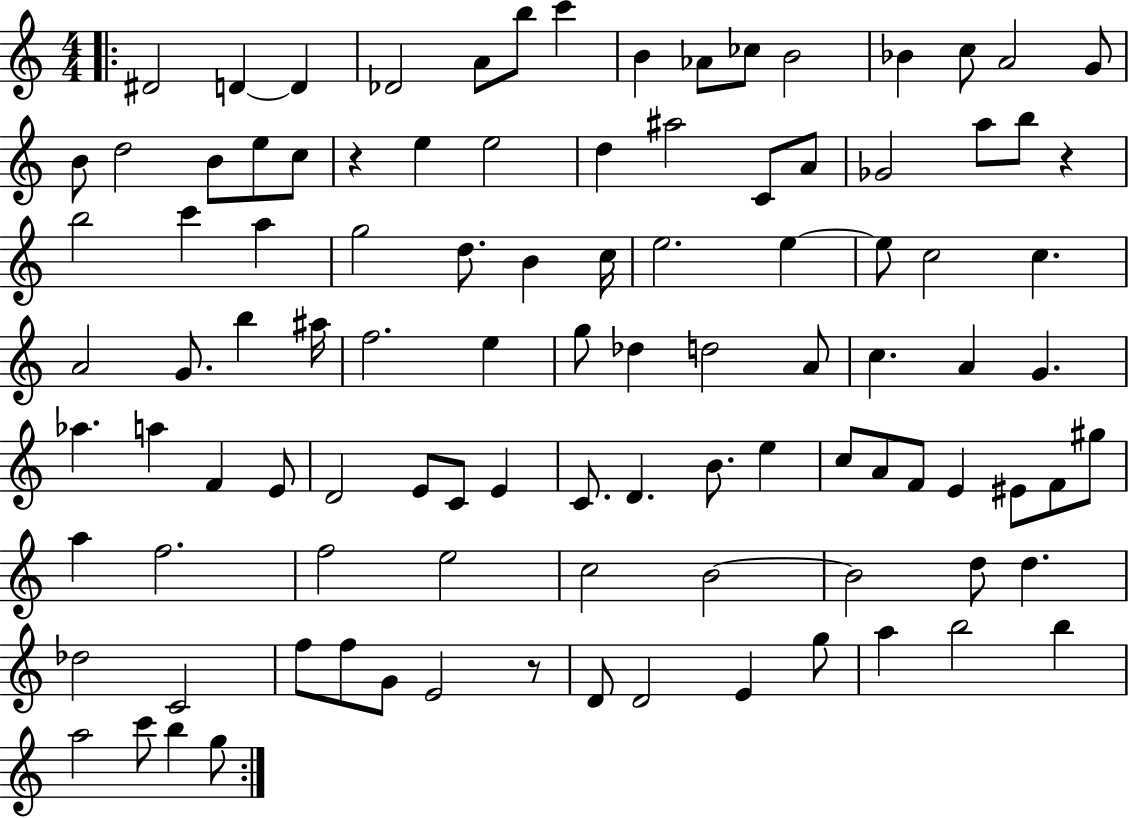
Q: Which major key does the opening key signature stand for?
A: C major